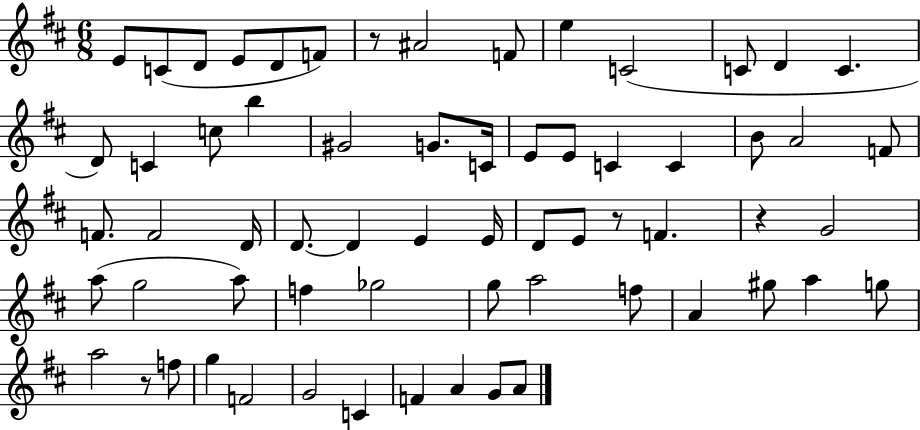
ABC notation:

X:1
T:
M:6/8
L:1/8
K:D
E (=C D E D =F) | z ^A4 =F | e2 (=C4 | =C D2 =C3 |
D) =C2 =c b2 | ^G4 =G3/2 =C/2 | E E =C2 =C2 | B A4 =F |
=F3/2 =F4 D/2 | D3/2- D2 E2 E/2 | D E z =F3 | z2 G4 |
(a g4 a) | =f2 _g4 | g a4 =f | A2 ^g a2 =g |
a4 z =f | g2 =F4 | G4 =C2 | =F2 A2 G A |]